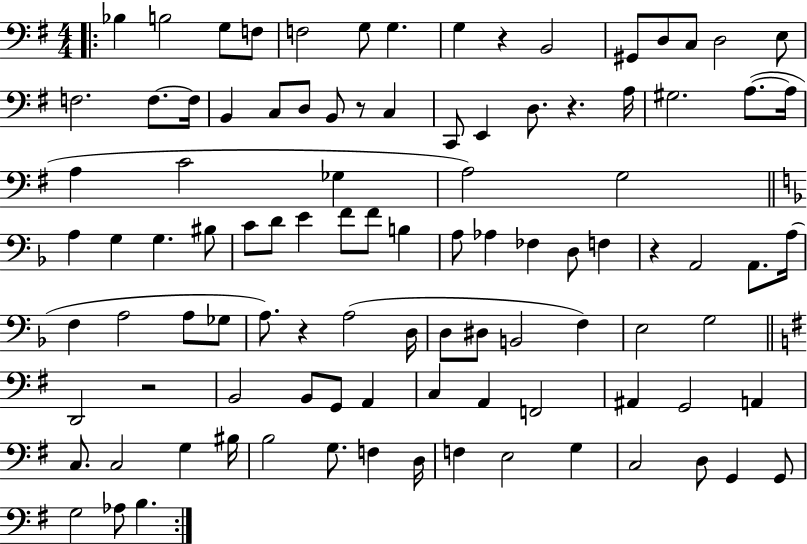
Bb3/q B3/h G3/e F3/e F3/h G3/e G3/q. G3/q R/q B2/h G#2/e D3/e C3/e D3/h E3/e F3/h. F3/e. F3/s B2/q C3/e D3/e B2/e R/e C3/q C2/e E2/q D3/e. R/q. A3/s G#3/h. A3/e. A3/s A3/q C4/h Gb3/q A3/h G3/h A3/q G3/q G3/q. B#3/e C4/e D4/e E4/q F4/e F4/e B3/q A3/e Ab3/q Fb3/q D3/e F3/q R/q A2/h A2/e. A3/s F3/q A3/h A3/e Gb3/e A3/e. R/q A3/h D3/s D3/e D#3/e B2/h F3/q E3/h G3/h D2/h R/h B2/h B2/e G2/e A2/q C3/q A2/q F2/h A#2/q G2/h A2/q C3/e. C3/h G3/q B#3/s B3/h G3/e. F3/q D3/s F3/q E3/h G3/q C3/h D3/e G2/q G2/e G3/h Ab3/e B3/q.